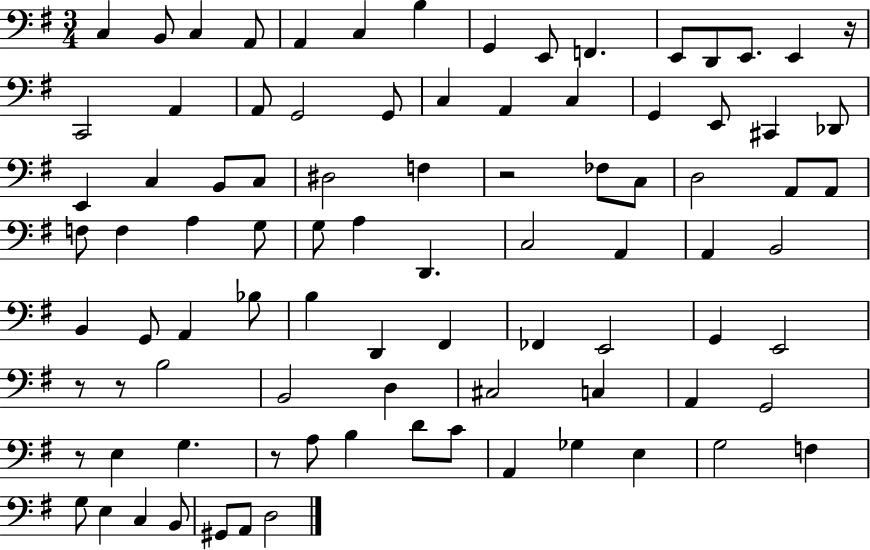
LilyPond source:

{
  \clef bass
  \numericTimeSignature
  \time 3/4
  \key g \major
  c4 b,8 c4 a,8 | a,4 c4 b4 | g,4 e,8 f,4. | e,8 d,8 e,8. e,4 r16 | \break c,2 a,4 | a,8 g,2 g,8 | c4 a,4 c4 | g,4 e,8 cis,4 des,8 | \break e,4 c4 b,8 c8 | dis2 f4 | r2 fes8 c8 | d2 a,8 a,8 | \break f8 f4 a4 g8 | g8 a4 d,4. | c2 a,4 | a,4 b,2 | \break b,4 g,8 a,4 bes8 | b4 d,4 fis,4 | fes,4 e,2 | g,4 e,2 | \break r8 r8 b2 | b,2 d4 | cis2 c4 | a,4 g,2 | \break r8 e4 g4. | r8 a8 b4 d'8 c'8 | a,4 ges4 e4 | g2 f4 | \break g8 e4 c4 b,8 | gis,8 a,8 d2 | \bar "|."
}